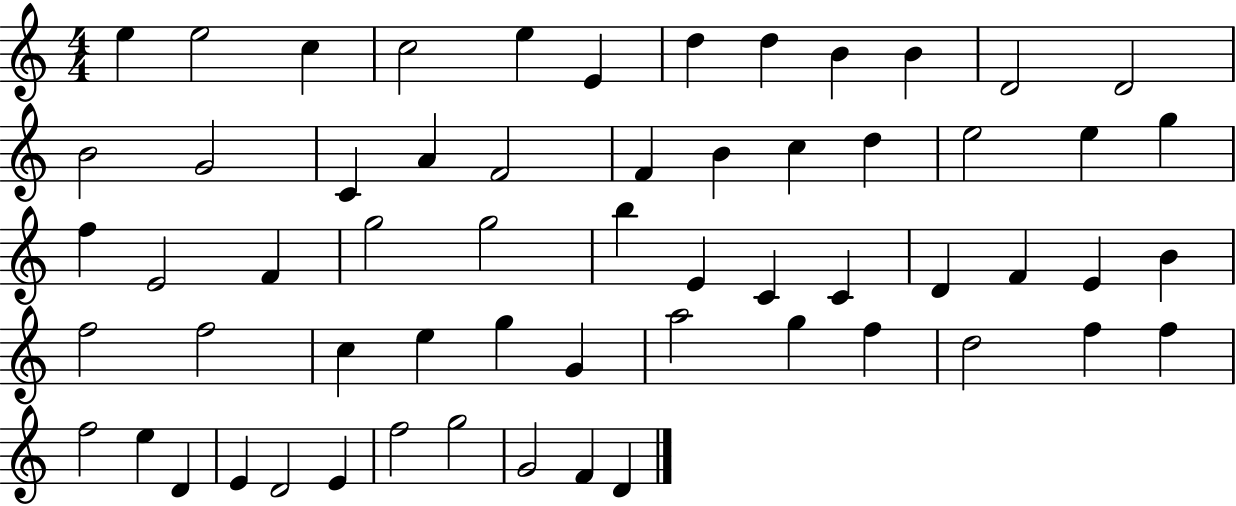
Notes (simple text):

E5/q E5/h C5/q C5/h E5/q E4/q D5/q D5/q B4/q B4/q D4/h D4/h B4/h G4/h C4/q A4/q F4/h F4/q B4/q C5/q D5/q E5/h E5/q G5/q F5/q E4/h F4/q G5/h G5/h B5/q E4/q C4/q C4/q D4/q F4/q E4/q B4/q F5/h F5/h C5/q E5/q G5/q G4/q A5/h G5/q F5/q D5/h F5/q F5/q F5/h E5/q D4/q E4/q D4/h E4/q F5/h G5/h G4/h F4/q D4/q